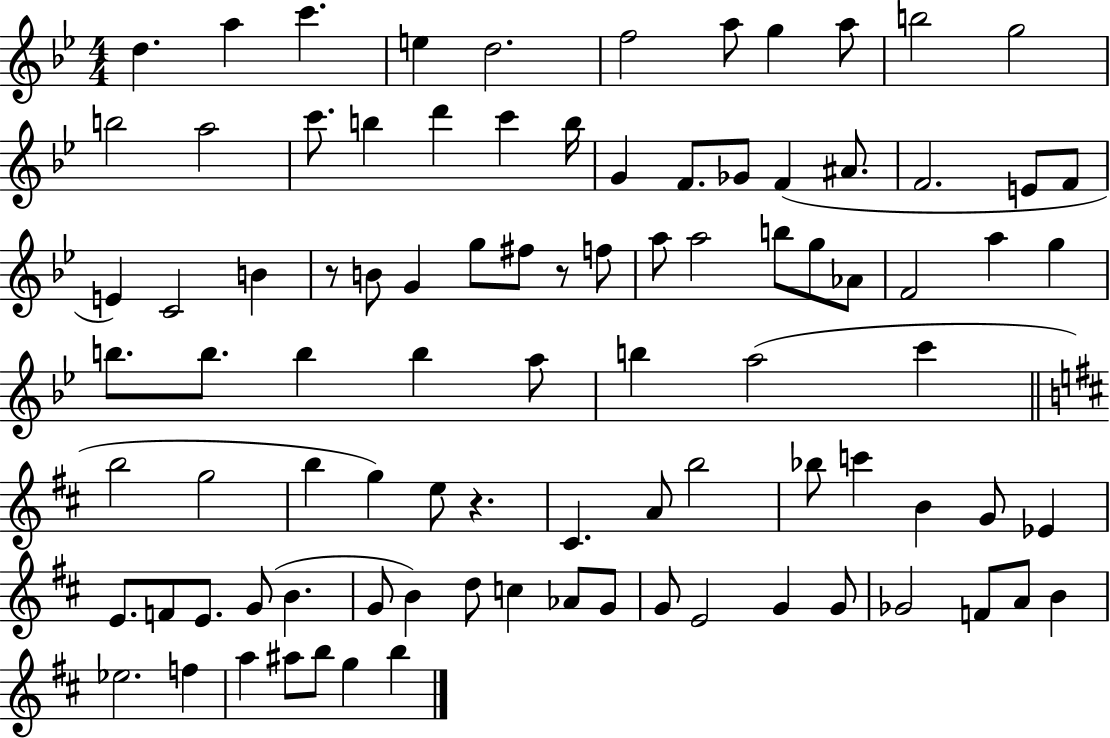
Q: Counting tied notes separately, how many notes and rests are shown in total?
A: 92